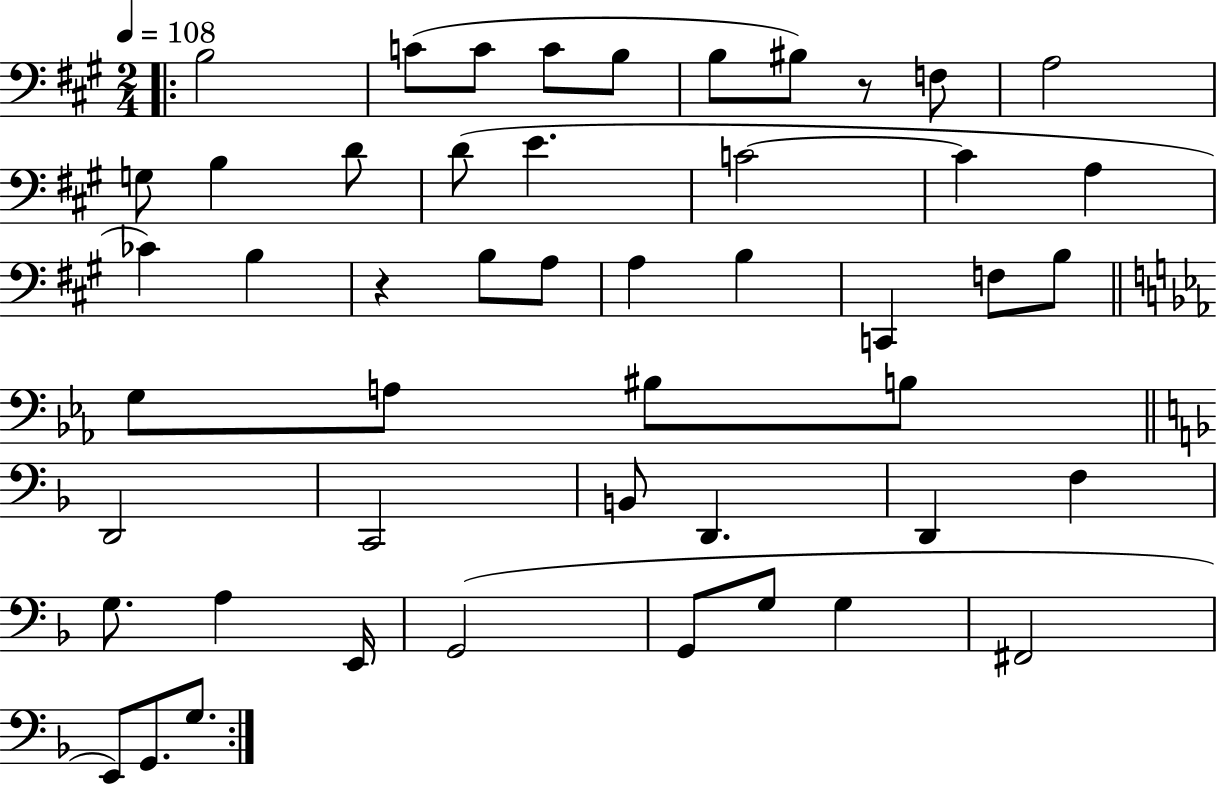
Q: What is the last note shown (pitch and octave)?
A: G3